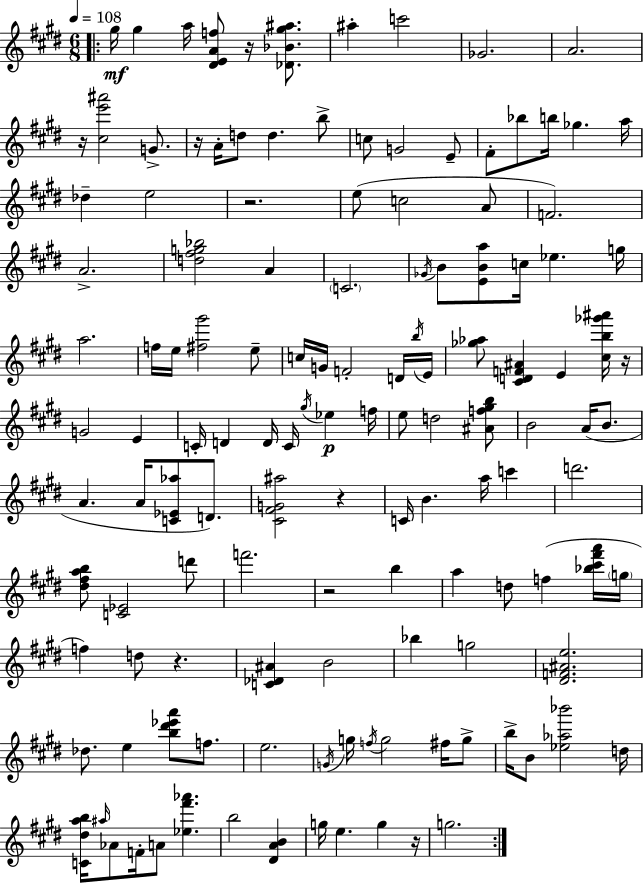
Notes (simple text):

G#5/s G#5/q A5/s [D#4,E4,A4,F5]/e R/s [Db4,Bb4,G#5,A#5]/e. A#5/q C6/h Gb4/h. A4/h. R/s [C#5,E6,A#6]/h G4/e. R/s A4/s D5/e D5/q. B5/e C5/e G4/h E4/e F#4/e Bb5/e B5/s Gb5/q. A5/s Db5/q E5/h R/h. E5/e C5/h A4/e F4/h. A4/h. [D5,F#5,G5,Bb5]/h A4/q C4/h. {Gb4/s} B4/e [E4,B4,A5]/e C5/s Eb5/q. G5/s A5/h. F5/s E5/s [F#5,G#6]/h E5/e C5/s G4/s F4/h D4/s {B5/s} E4/s [Gb5,Ab5]/e [C#4,D4,F4,A#4]/q E4/q [C#5,B5,Gb6,A#6]/s R/s G4/h E4/q C4/s D4/q D4/s C4/s {G#5/s} Eb5/q F5/s E5/e D5/h [A#4,F5,G#5,B5]/e B4/h A4/s B4/e. A4/q. A4/s [C4,Eb4,Ab5]/e D4/e. [C#4,F#4,G4,A#5]/h R/q C4/s B4/q. A5/s C6/q D6/h. [D#5,F#5,A5,B5]/e [C4,Eb4]/h D6/e F6/h. R/h B5/q A5/q D5/e F5/q [Bb5,C#6,F#6,A6]/s G5/s F5/q D5/e R/q. [C4,Db4,A#4]/q B4/h Bb5/q G5/h [D#4,F4,A#4,E5]/h. Db5/e. E5/q [B5,D#6,Eb6,A6]/e F5/e. E5/h. {G4/s} G5/s {F5/s} G5/h F#5/s G5/e B5/s B4/e [Eb5,Ab5,Bb6]/h D5/s [C4,D#5,A5,B5]/s {A#5/s} Ab4/e F4/s A4/e [Eb5,F#6,Ab6]/q. B5/h [D#4,A4,B4]/q G5/s E5/q. G5/q R/s G5/h.